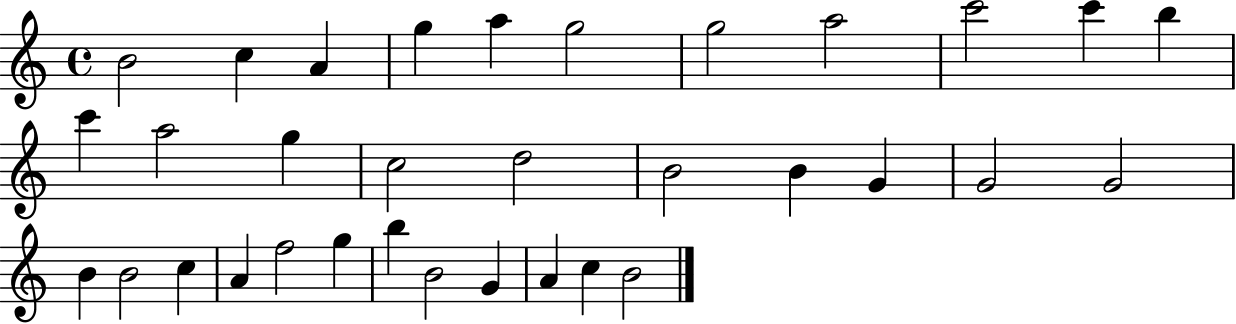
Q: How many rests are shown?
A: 0